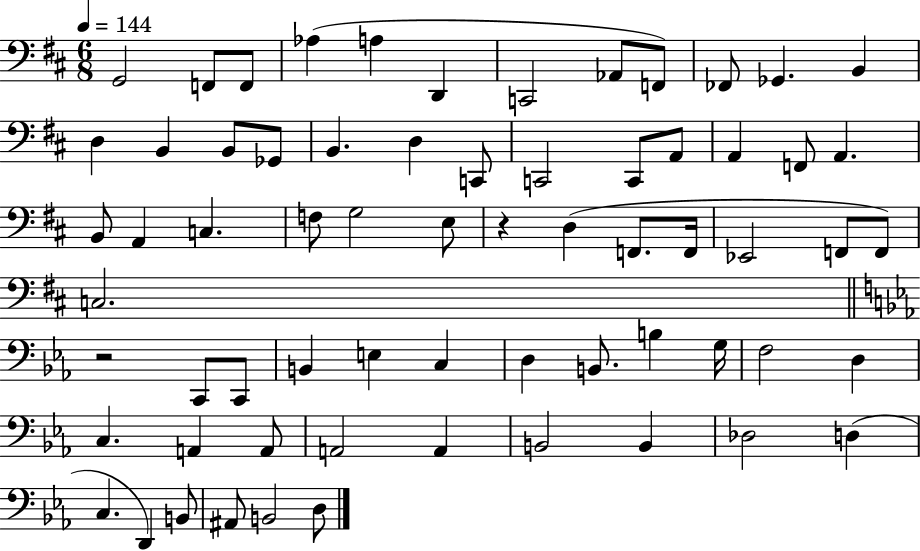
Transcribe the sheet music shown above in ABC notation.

X:1
T:
M:6/8
L:1/8
Q:1/4=144
K:D clef=bass
G,,4 =F,, =F,, | (_A,2 =A,2 D,,2 | =C,,4 _A,, =F,,) | _F,, _G,,3 B,,2 |
D,2 B,,2 B,, _G,, | B,,3 D,2 =C,, | =C,,4 =C,, A,, | A,,2 =F,, A,,3 |
B,, A,,2 =C,3 | =F, G,4 E, | z2 (D,2 =F,,3/2 =F,,/2 | _E,,4 =F,, =F,,) |
=C,6 ||
K:Cm clef=bass
z4 C,, C,, | =B,,2 =E,2 C,2 | D,2 =B,,3/2 =B,2 G,/2 | F,4 D,2 |
C,3 =A,,2 =A,, | =A,,4 =A,,2 | =B,,4 =B,,2 | _D,4 (=D,2 |
C,3 D,,2) =B,, | ^A,, =B,,4 D, |]